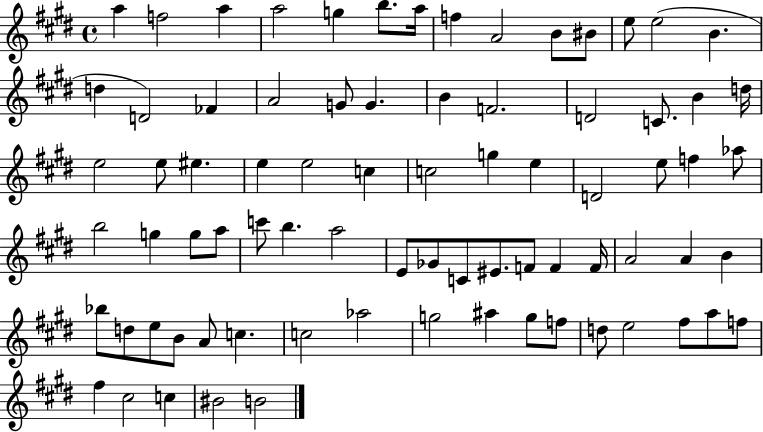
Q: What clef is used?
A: treble